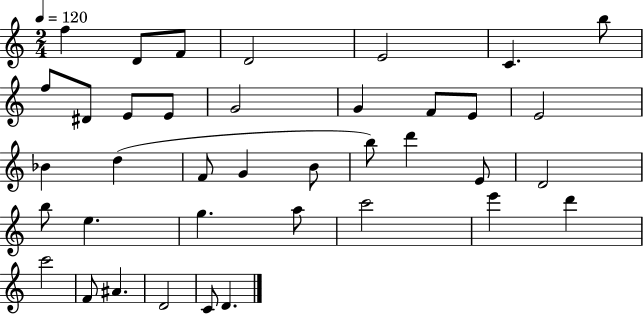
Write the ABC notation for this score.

X:1
T:
M:2/4
L:1/8
Q:1/4=120
K:C
f2 D F | D4 | E4 | C3 b |
f ^D E E | G4 | G2 F E | E4 |
_B2 (d2 | F G2 B | b) d'2 E | D4 |
b e3 | g3 a | c'4 | e'2 d'2 |
c'4 | F ^A3 | D4 | C D3 |]